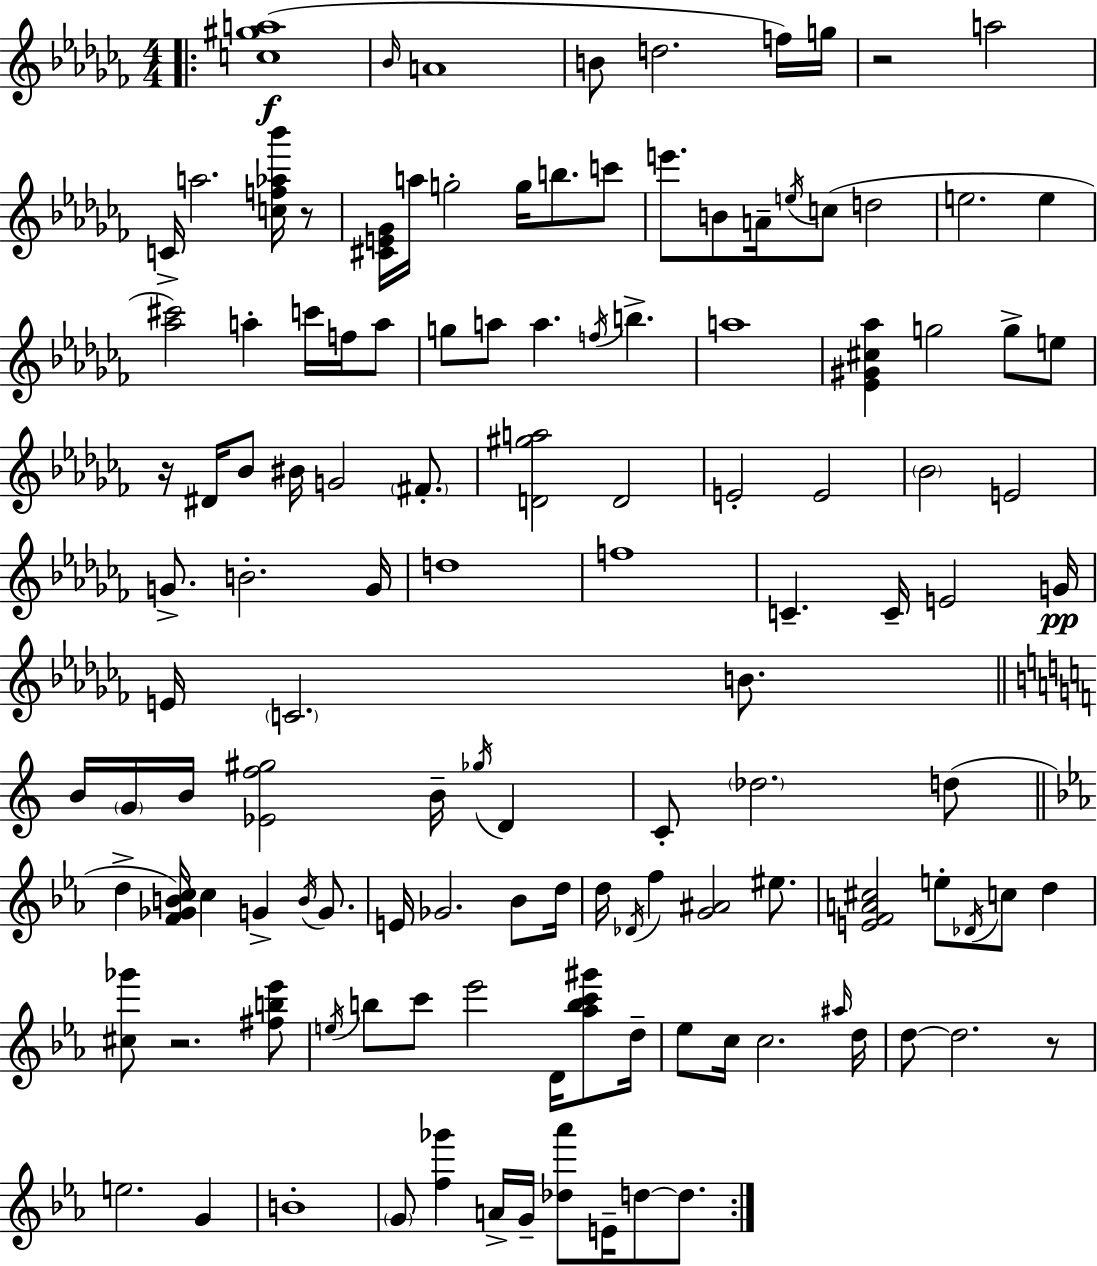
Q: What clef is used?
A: treble